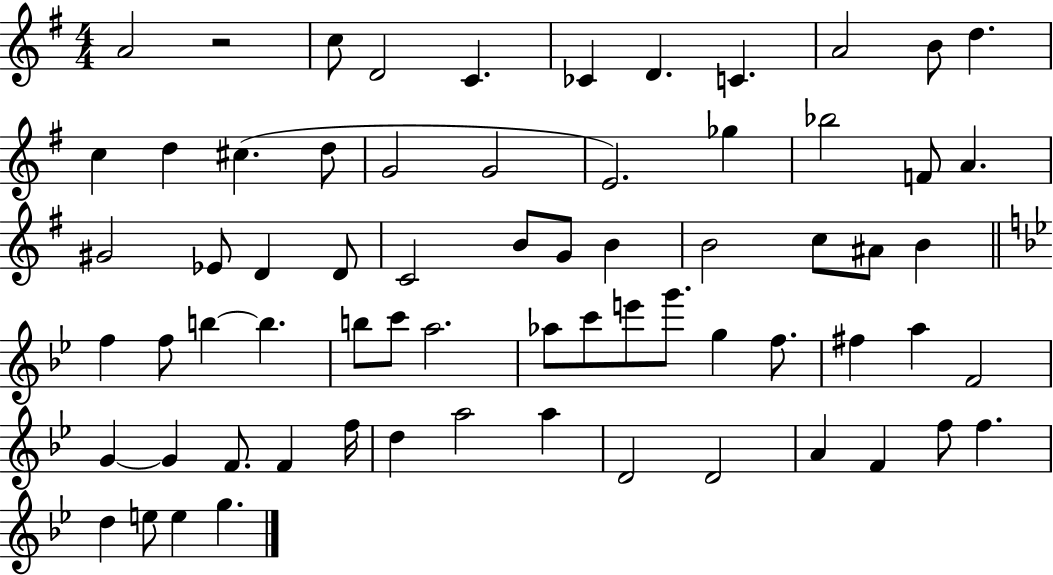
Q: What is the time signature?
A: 4/4